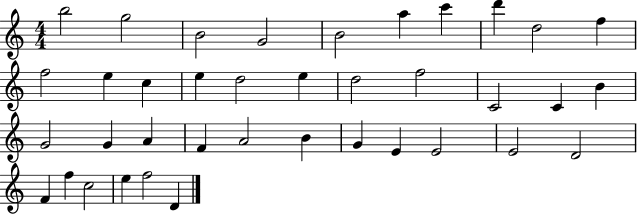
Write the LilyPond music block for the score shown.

{
  \clef treble
  \numericTimeSignature
  \time 4/4
  \key c \major
  b''2 g''2 | b'2 g'2 | b'2 a''4 c'''4 | d'''4 d''2 f''4 | \break f''2 e''4 c''4 | e''4 d''2 e''4 | d''2 f''2 | c'2 c'4 b'4 | \break g'2 g'4 a'4 | f'4 a'2 b'4 | g'4 e'4 e'2 | e'2 d'2 | \break f'4 f''4 c''2 | e''4 f''2 d'4 | \bar "|."
}